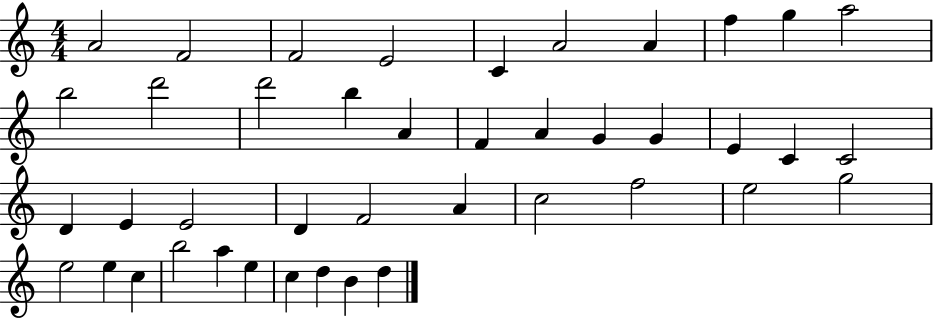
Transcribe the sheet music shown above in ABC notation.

X:1
T:
M:4/4
L:1/8
K:C
A4 F4 | F4 E4 | C2 A4 A2 | f2 g2 a4 |
b4 d'4 | d'4 b2 A2 | F2 A2 G2 G2 | E2 C2 C4 |
D2 E2 E4 | D2 F4 A2 | c4 f4 | e4 g4 |
e4 e2 c2 | b4 a2 e2 | c2 d2 B2 d2 |]